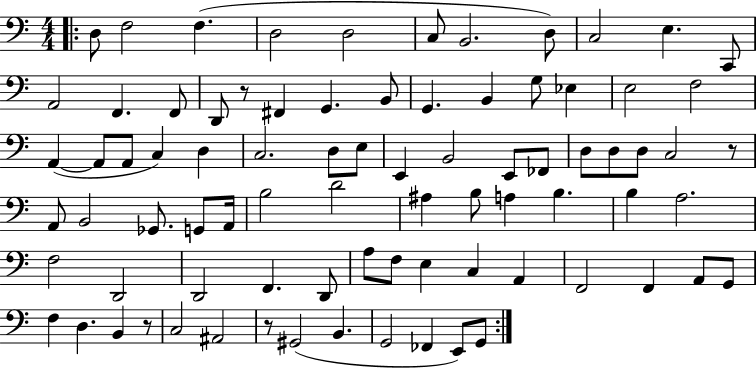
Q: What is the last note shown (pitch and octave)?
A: G2